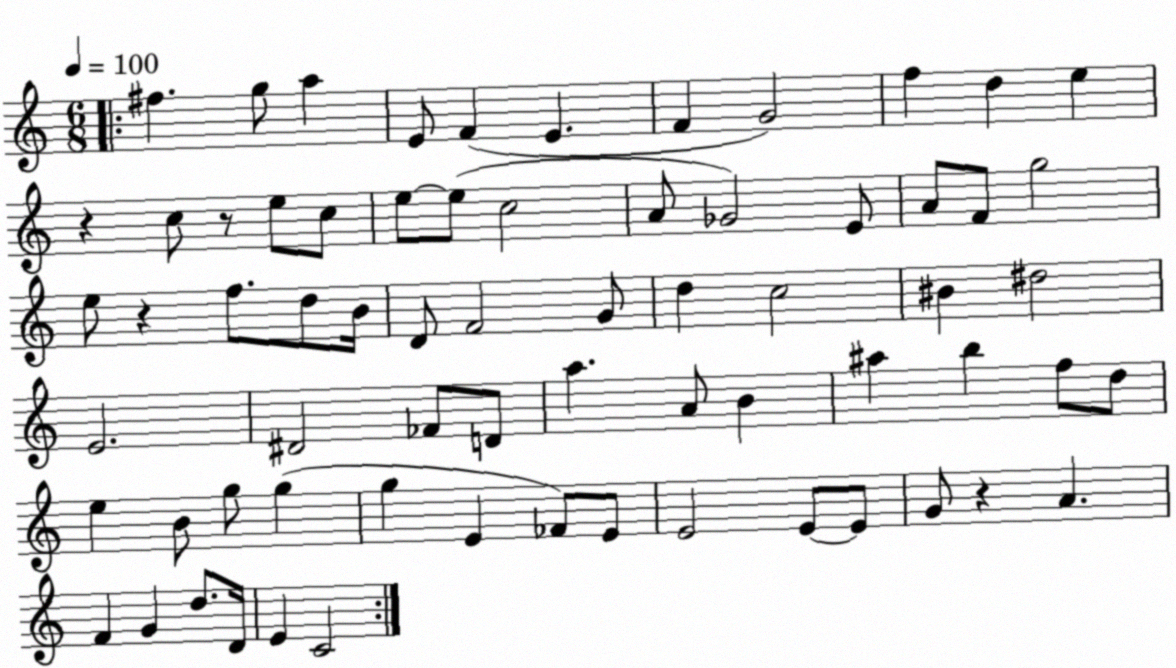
X:1
T:
M:6/8
L:1/8
Q:1/4=100
K:C
|: ^f3 g a2 | E (F2 E3 | F2 G4) | f2 d2 e2 |
z2 c z e c | e- (e c4 | A _G4) E | A F g4 |
e z2 f3/2 d B/2 | D F4 G | d2 c4 | ^B2 ^d4 |
E6 | ^D4 _F =D | a3 A B2 | ^a2 b2 f d |
e2 B g (g2 | g2 E2 _F) E | E4 E- E | G z2 A3 |
F2 G2 d3/2 D/2 | E2 C4 :|